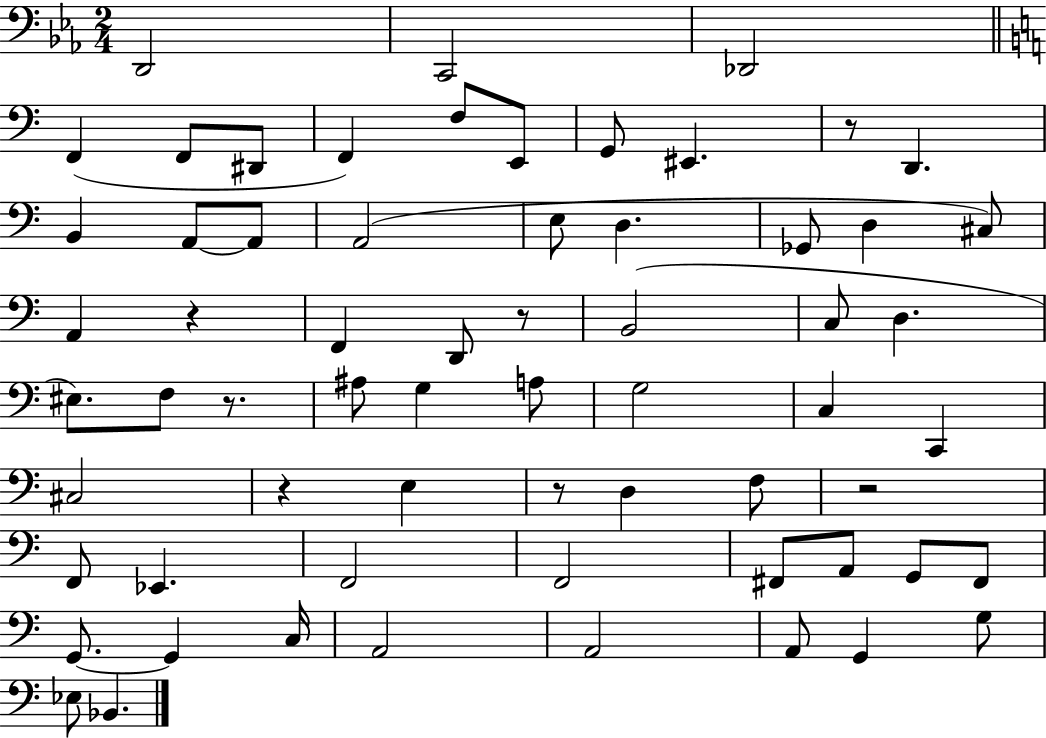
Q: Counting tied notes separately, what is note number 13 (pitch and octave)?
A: B2